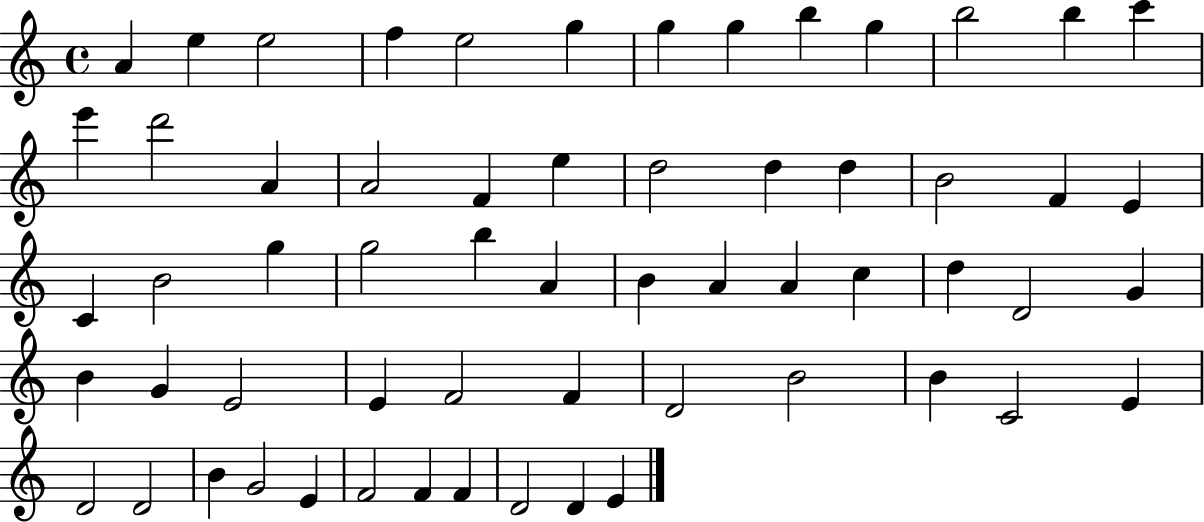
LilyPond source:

{
  \clef treble
  \time 4/4
  \defaultTimeSignature
  \key c \major
  a'4 e''4 e''2 | f''4 e''2 g''4 | g''4 g''4 b''4 g''4 | b''2 b''4 c'''4 | \break e'''4 d'''2 a'4 | a'2 f'4 e''4 | d''2 d''4 d''4 | b'2 f'4 e'4 | \break c'4 b'2 g''4 | g''2 b''4 a'4 | b'4 a'4 a'4 c''4 | d''4 d'2 g'4 | \break b'4 g'4 e'2 | e'4 f'2 f'4 | d'2 b'2 | b'4 c'2 e'4 | \break d'2 d'2 | b'4 g'2 e'4 | f'2 f'4 f'4 | d'2 d'4 e'4 | \break \bar "|."
}